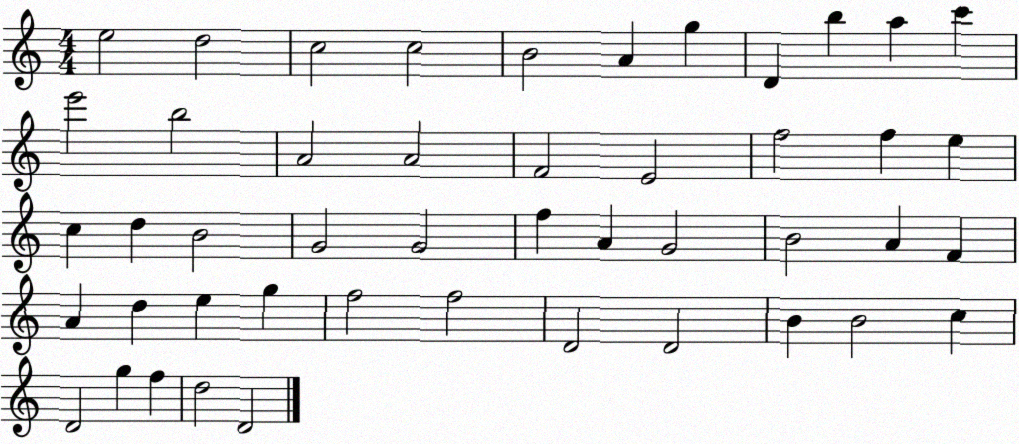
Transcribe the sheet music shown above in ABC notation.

X:1
T:
M:4/4
L:1/8
K:C
e4 d4 | c4 c4 | B4 A2 g2 | D2 b2 a2 c'2 |
e'4 b4 | A4 A4 | F4 E4 | f4 f2 e2 |
c2 d2 B4 | G4 G4 | f2 A2 G4 | B4 A2 F2 |
A2 d2 e2 g2 | f4 f4 | D4 D4 | B2 B4 c2 |
D4 g2 f2 | d4 D4 |]